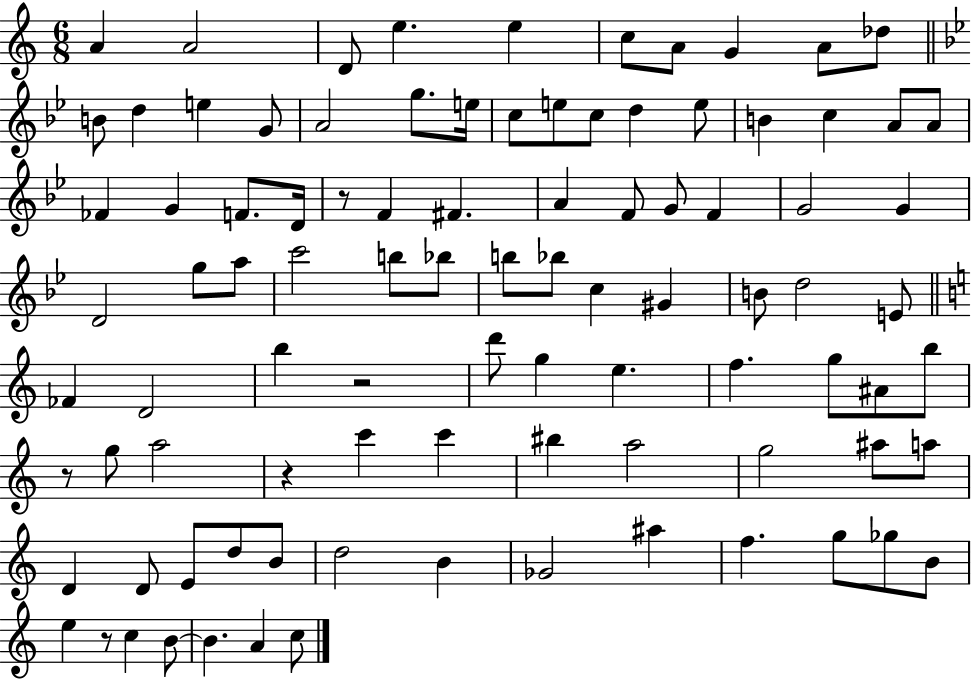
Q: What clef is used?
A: treble